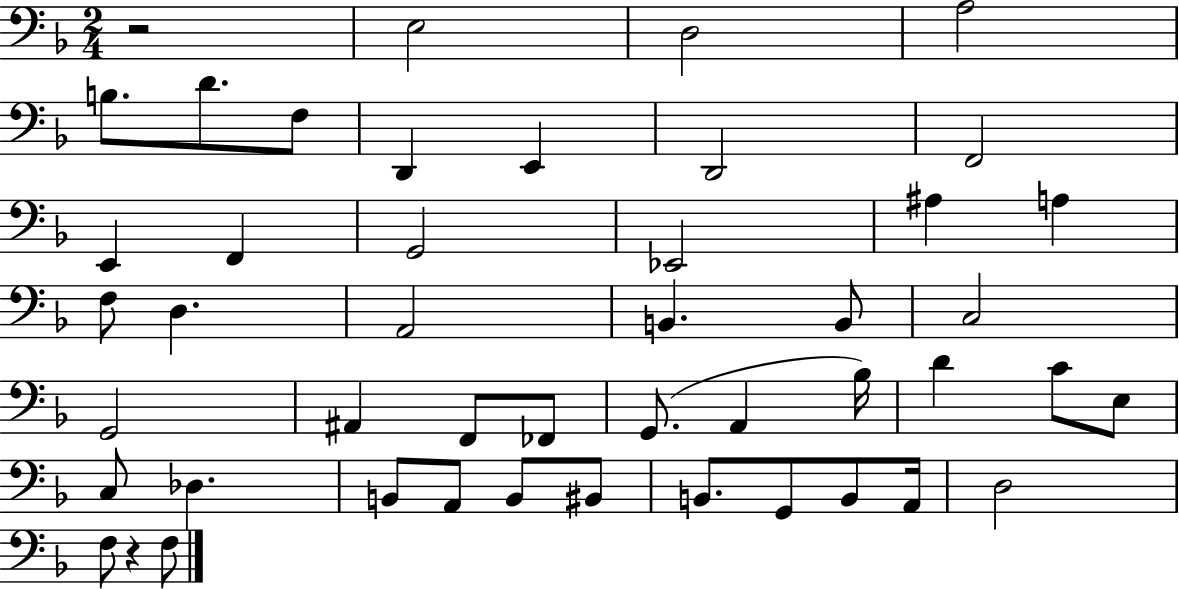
X:1
T:
M:2/4
L:1/8
K:F clef=bass
z4 | E,4 | D,4 | A,4 |
=B,3/2 D3/2 F, | D,,2 E,,2 | D,,4 | F,,4 |
E,,2 F,,2 | G,,4 | _E,,4 | ^A,2 =A,2 |
F, D,3 | A,,4 | =B,,3 =B,, | C,4 |
G,,4 | ^A,,2 F,, _F,, | (G,,3/2 A,,2 B,/2) | D2 C E, |
C, _D,3 | =B,, A,, =B,, ^B,, | =B,,3/2 G,, =B,, A,,/2 | D,4 |
F, z2 F, |]